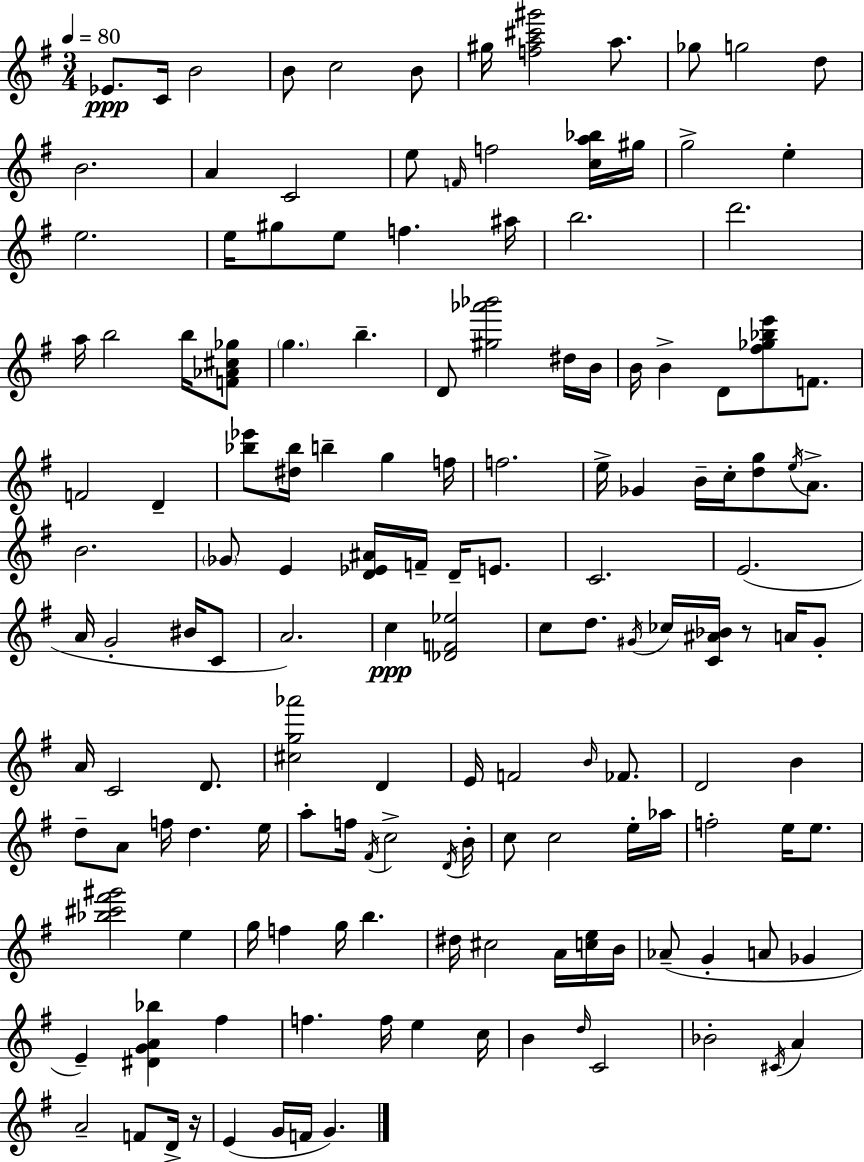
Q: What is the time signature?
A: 3/4